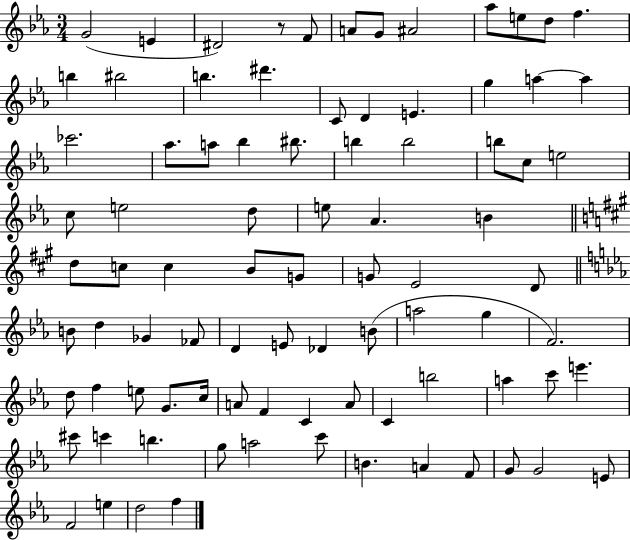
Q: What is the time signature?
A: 3/4